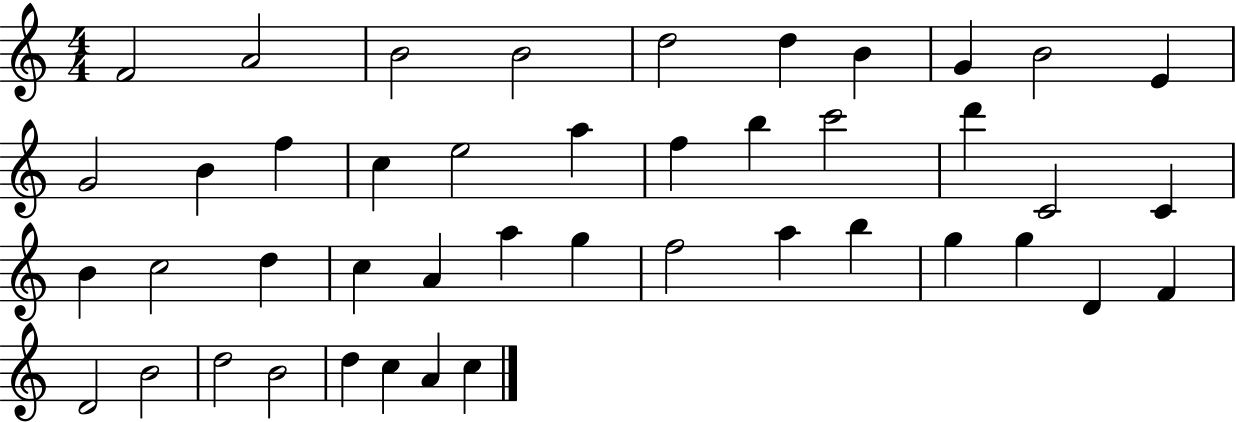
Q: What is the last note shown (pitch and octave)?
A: C5